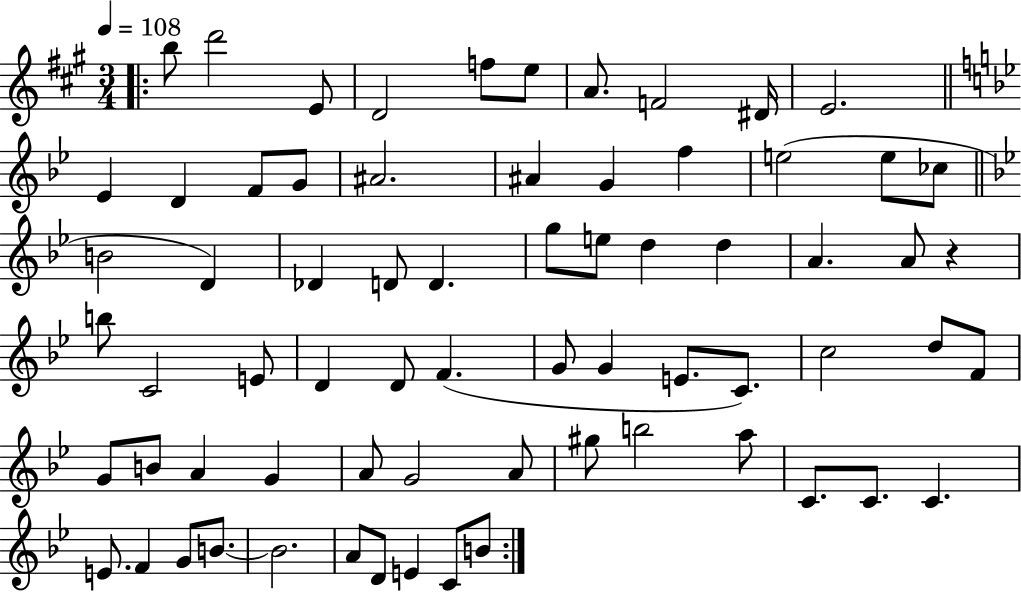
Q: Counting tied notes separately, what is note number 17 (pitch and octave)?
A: G4